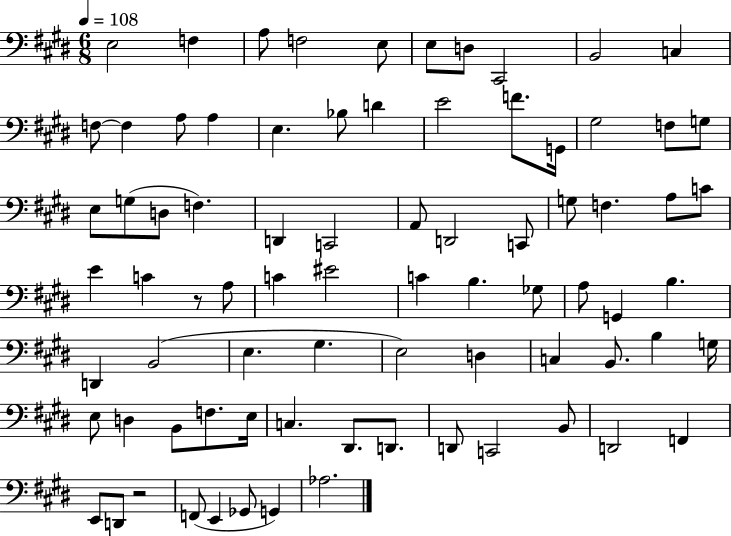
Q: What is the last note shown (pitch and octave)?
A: Ab3